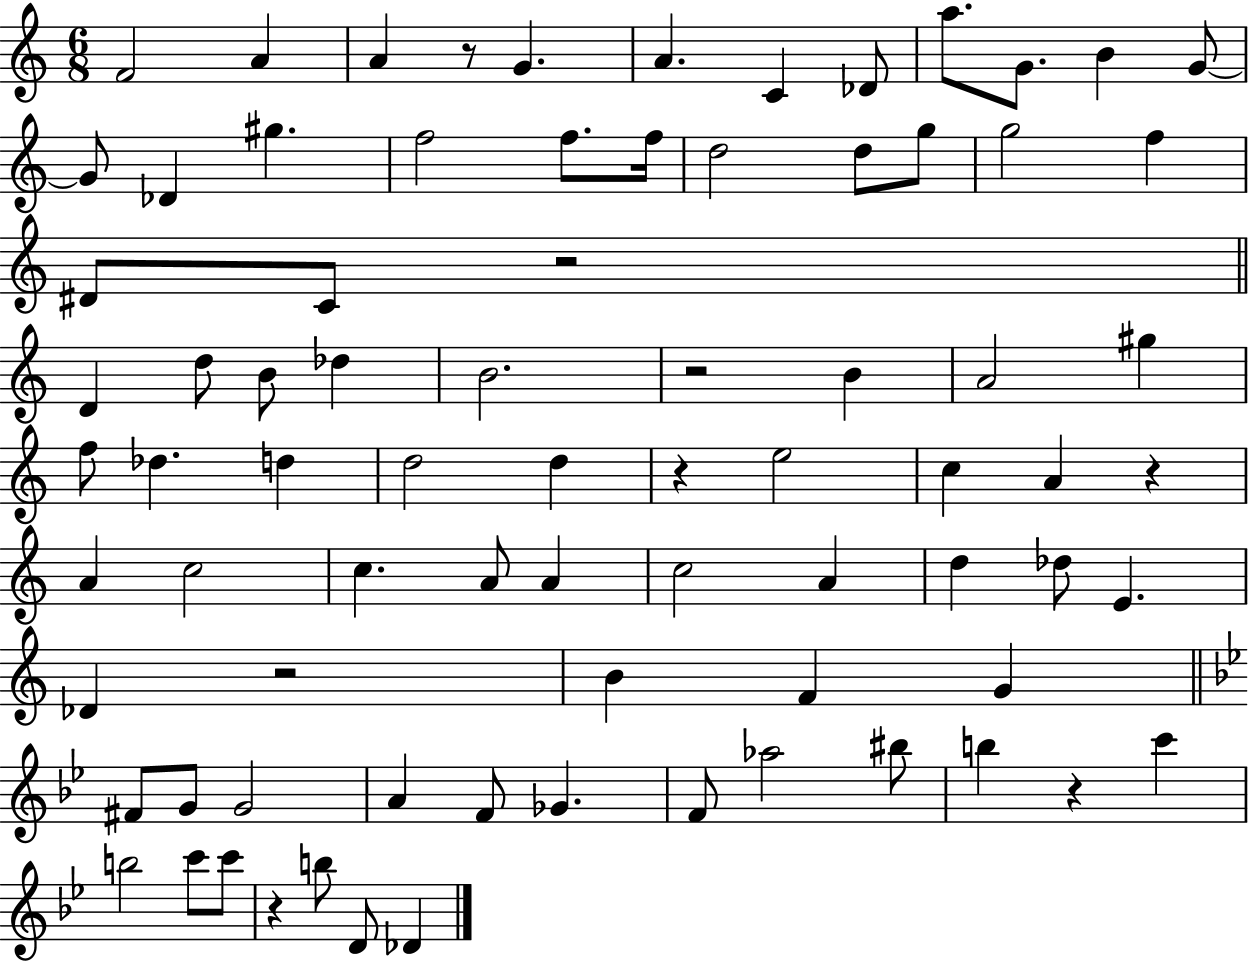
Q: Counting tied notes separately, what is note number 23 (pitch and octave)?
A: D#4